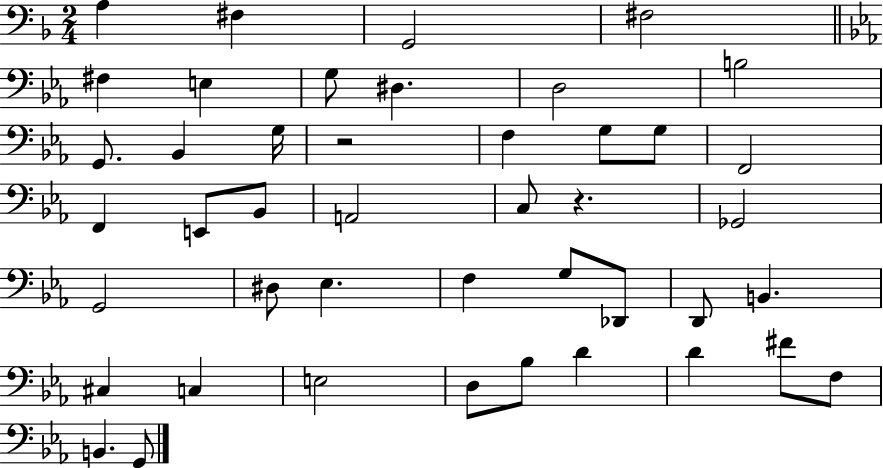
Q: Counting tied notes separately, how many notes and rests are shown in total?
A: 44